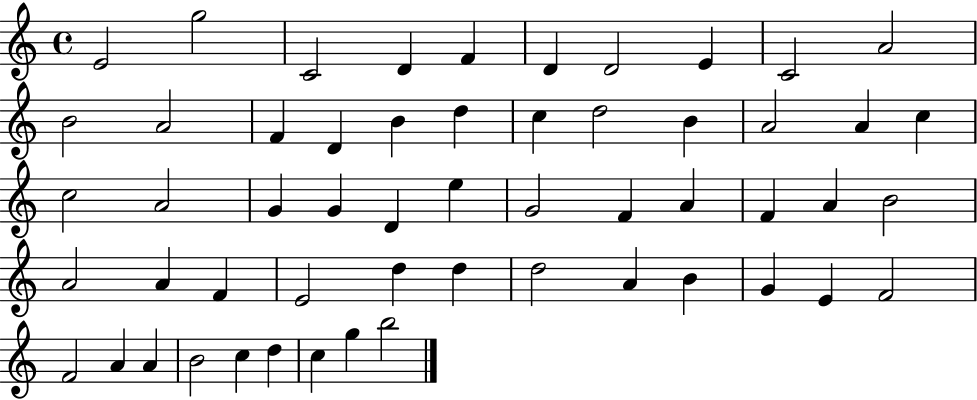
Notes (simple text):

E4/h G5/h C4/h D4/q F4/q D4/q D4/h E4/q C4/h A4/h B4/h A4/h F4/q D4/q B4/q D5/q C5/q D5/h B4/q A4/h A4/q C5/q C5/h A4/h G4/q G4/q D4/q E5/q G4/h F4/q A4/q F4/q A4/q B4/h A4/h A4/q F4/q E4/h D5/q D5/q D5/h A4/q B4/q G4/q E4/q F4/h F4/h A4/q A4/q B4/h C5/q D5/q C5/q G5/q B5/h